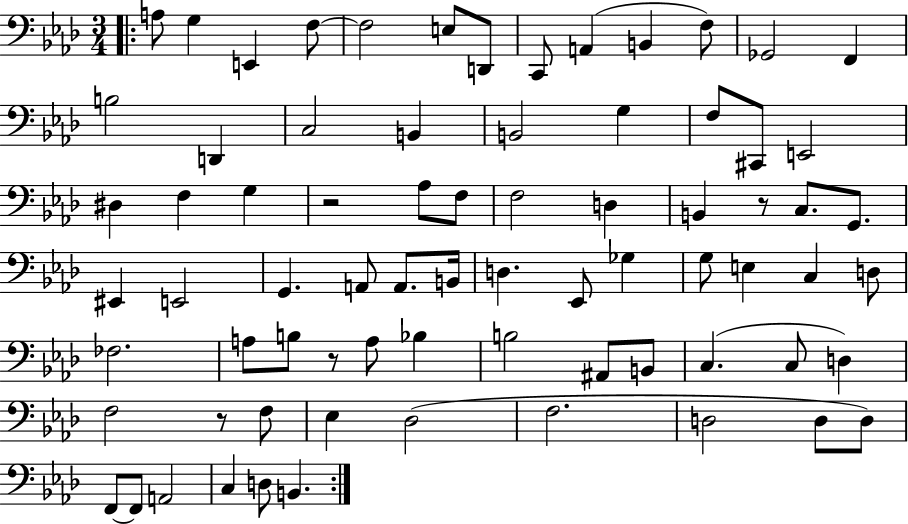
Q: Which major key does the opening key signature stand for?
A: Ab major